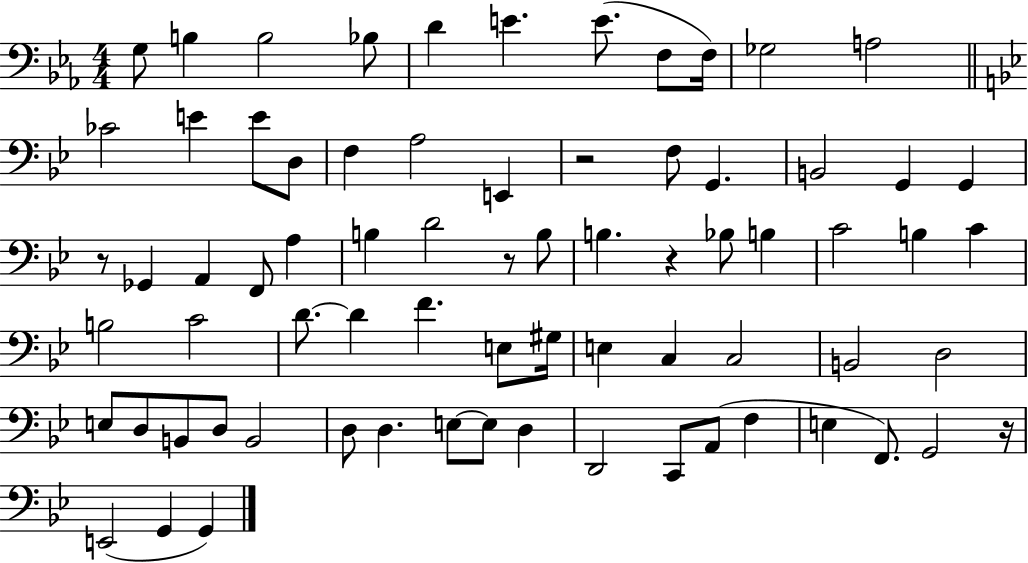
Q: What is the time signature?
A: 4/4